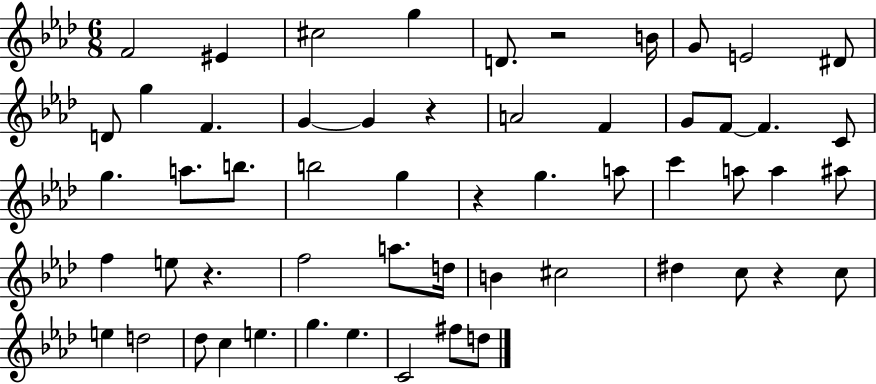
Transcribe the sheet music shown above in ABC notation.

X:1
T:
M:6/8
L:1/8
K:Ab
F4 ^E2 | ^c4 g2 | =D3/2 z4 =B/2 | G =E4 ^D |
=D g2 F3 | G2- G2 z2 | =A4 F2 | G F- F3 C |
g3 =a3/2 =b3/2 | =b4 g2 | z2 g3 =a | c'2 =a =a2 ^a |
f2 =e z3 | f4 =a3/2 =d/2 | =B2 ^c4 | ^d2 c z2 c |
=e2 =d4 | d c2 =e3 | g3 e3 | C4 ^f =d |]